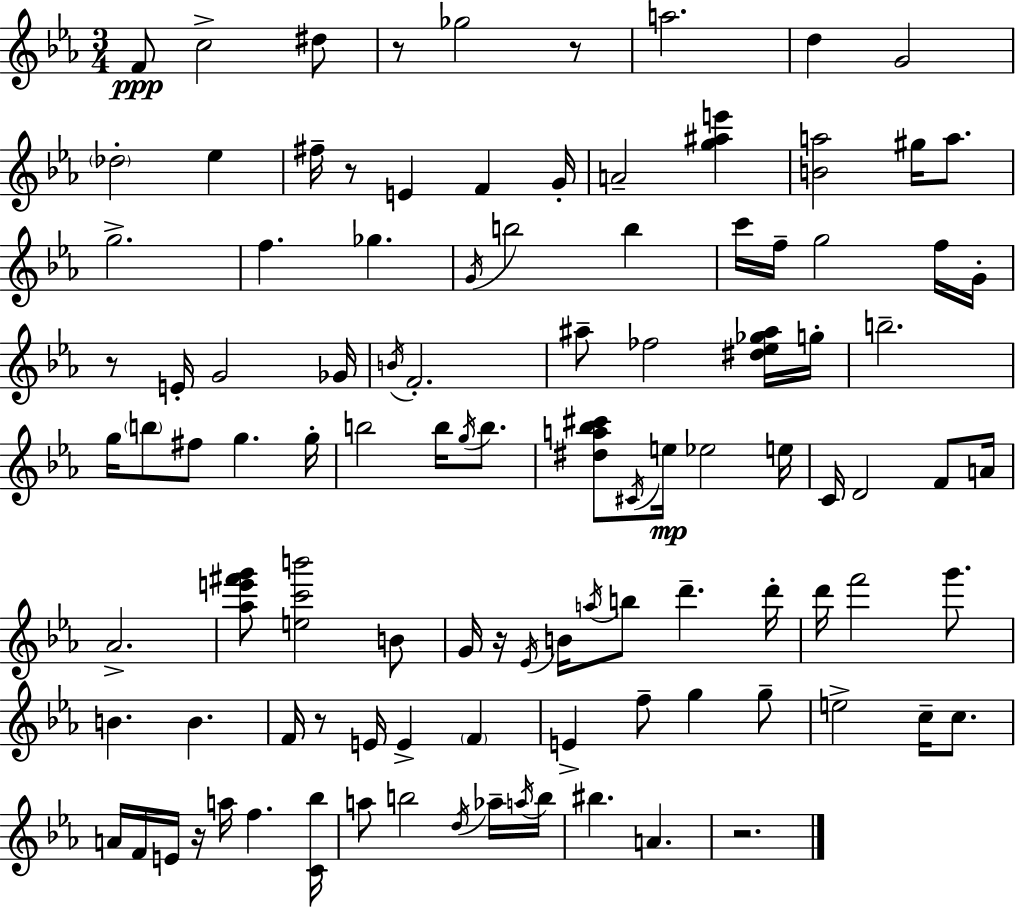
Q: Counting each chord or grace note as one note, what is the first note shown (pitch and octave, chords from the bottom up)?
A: F4